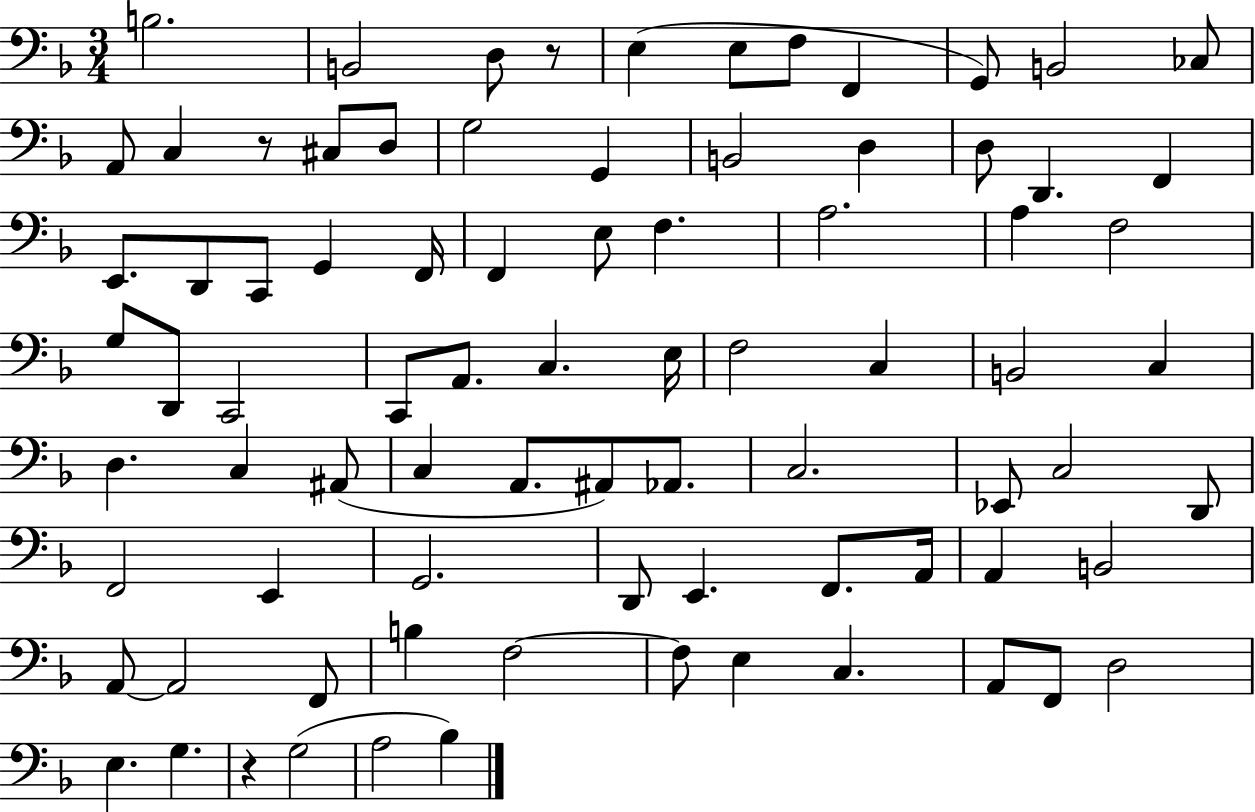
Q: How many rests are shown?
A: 3